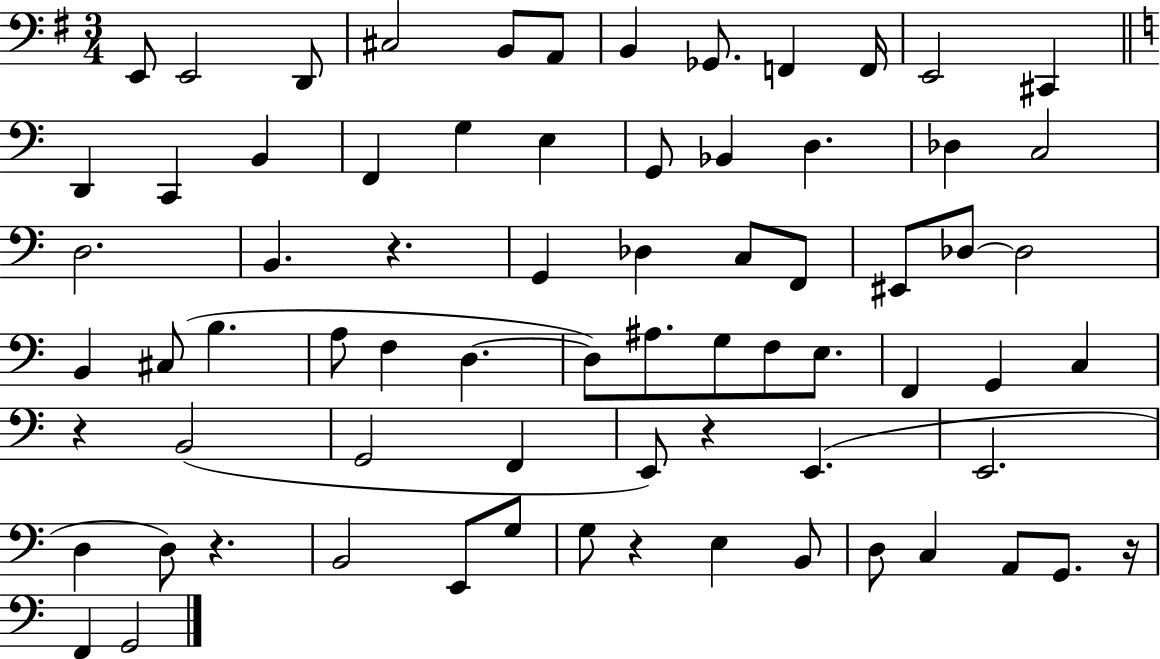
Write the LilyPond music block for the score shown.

{
  \clef bass
  \numericTimeSignature
  \time 3/4
  \key g \major
  e,8 e,2 d,8 | cis2 b,8 a,8 | b,4 ges,8. f,4 f,16 | e,2 cis,4 | \break \bar "||" \break \key c \major d,4 c,4 b,4 | f,4 g4 e4 | g,8 bes,4 d4. | des4 c2 | \break d2. | b,4. r4. | g,4 des4 c8 f,8 | eis,8 des8~ des2 | \break b,4 cis8( b4. | a8 f4 d4.~ | d8) ais8. g8 f8 e8. | f,4 g,4 c4 | \break r4 b,2( | g,2 f,4 | e,8) r4 e,4.( | e,2. | \break d4 d8) r4. | b,2 e,8 g8 | g8 r4 e4 b,8 | d8 c4 a,8 g,8. r16 | \break f,4 g,2 | \bar "|."
}